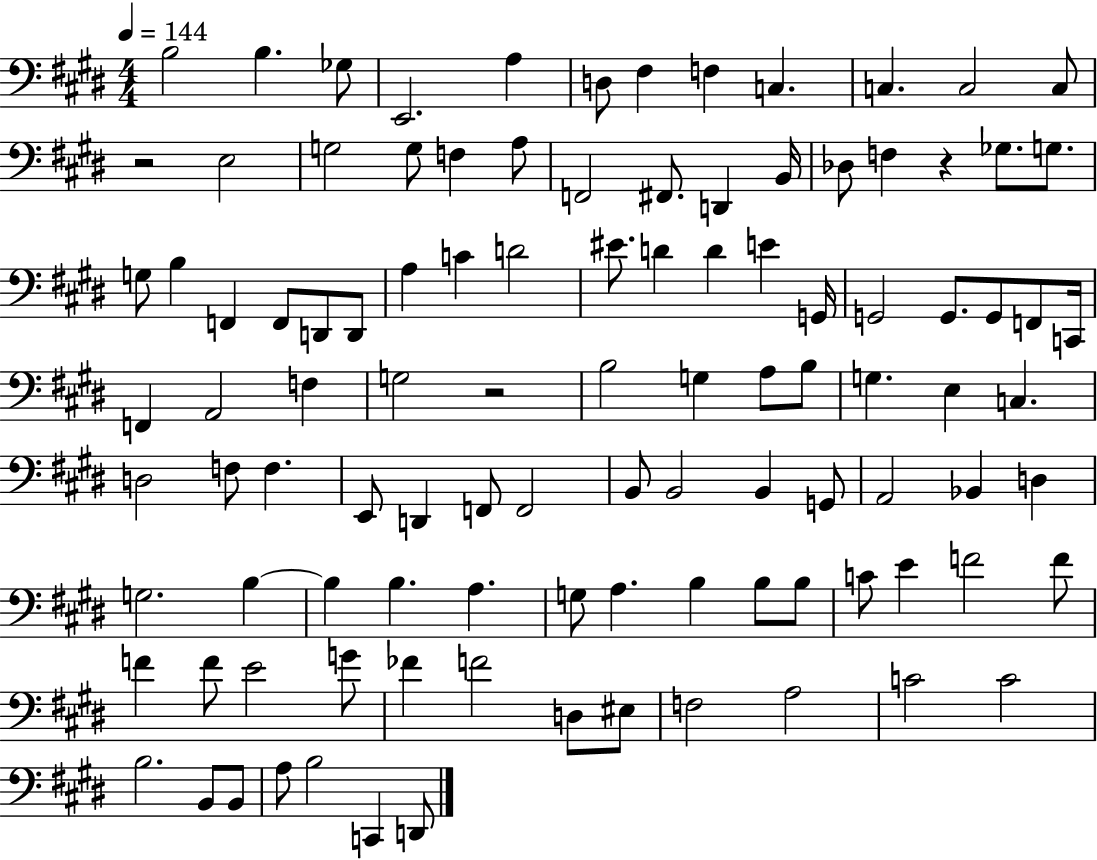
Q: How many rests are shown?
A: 3